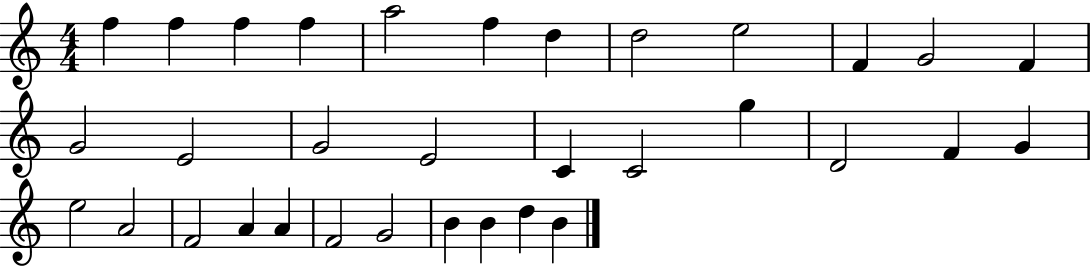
{
  \clef treble
  \numericTimeSignature
  \time 4/4
  \key c \major
  f''4 f''4 f''4 f''4 | a''2 f''4 d''4 | d''2 e''2 | f'4 g'2 f'4 | \break g'2 e'2 | g'2 e'2 | c'4 c'2 g''4 | d'2 f'4 g'4 | \break e''2 a'2 | f'2 a'4 a'4 | f'2 g'2 | b'4 b'4 d''4 b'4 | \break \bar "|."
}